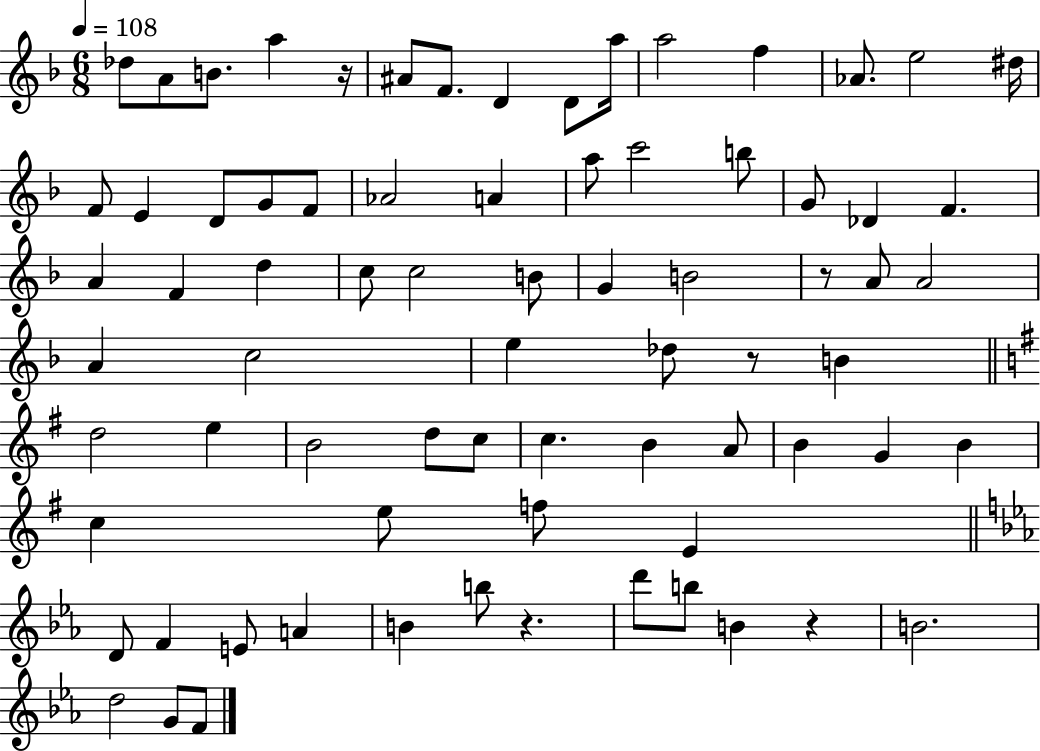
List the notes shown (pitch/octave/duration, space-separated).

Db5/e A4/e B4/e. A5/q R/s A#4/e F4/e. D4/q D4/e A5/s A5/h F5/q Ab4/e. E5/h D#5/s F4/e E4/q D4/e G4/e F4/e Ab4/h A4/q A5/e C6/h B5/e G4/e Db4/q F4/q. A4/q F4/q D5/q C5/e C5/h B4/e G4/q B4/h R/e A4/e A4/h A4/q C5/h E5/q Db5/e R/e B4/q D5/h E5/q B4/h D5/e C5/e C5/q. B4/q A4/e B4/q G4/q B4/q C5/q E5/e F5/e E4/q D4/e F4/q E4/e A4/q B4/q B5/e R/q. D6/e B5/e B4/q R/q B4/h. D5/h G4/e F4/e